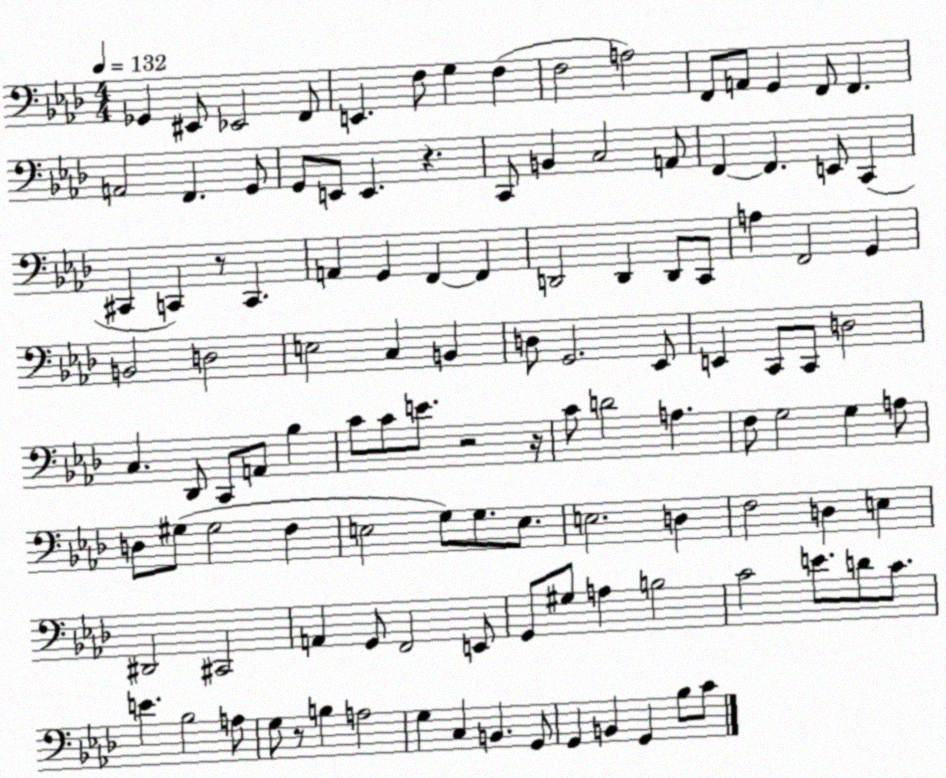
X:1
T:
M:4/4
L:1/8
Q:1/4=132
K:Ab clef=bass
_G,,2 ^E,, _E,,4 F,, | =E,,3 F, G,2 (F,2 | F,4 =A,4) | F,, =A,, G,,2 F,, F,,3 |
=A,,4 F,,3 G,, | G,, =E,, =E,,3 z3 | C,, =B,,2 C,4 =A,, | F,,2- F,,3 =E,, (C,,2 |
^C,,2 =C,,2) z =C,,3 | =A,,2 G,,2 F,,2- F,,2 | =D,,4 =D,,2 =D,, C,, | =A,2 F,,4 G,,2 |
=B,,4 =D,4 | =E,4 C,2 =B,,2 | =D, G,,6 E,, | =E,,2 C,, C,, =D,4 |
C,3 D,, C,, =A,, B,2 | C C =E3/2 z4 z/2 | C =D4 =A,3 | F, G,4 G,2 =A, |
=D, (^G, ^G,4 F,2 | =E,4 G,) G,3/2 =E,3/2 | =E,6 =D,2 | F,4 =D,2 =E,2 |
^D,,4 ^C,,4 | =A,,2 G,, F,,4 =E,, | G,, ^G, =A,2 =B,4 | C4 =E3/2 =D C3/2 |
=E3 B,4 =A, | G, z =B,2 =A,4 | G,2 C,2 =B,,3 G,, | G,,2 =B,,2 G,,2 _B, C |]